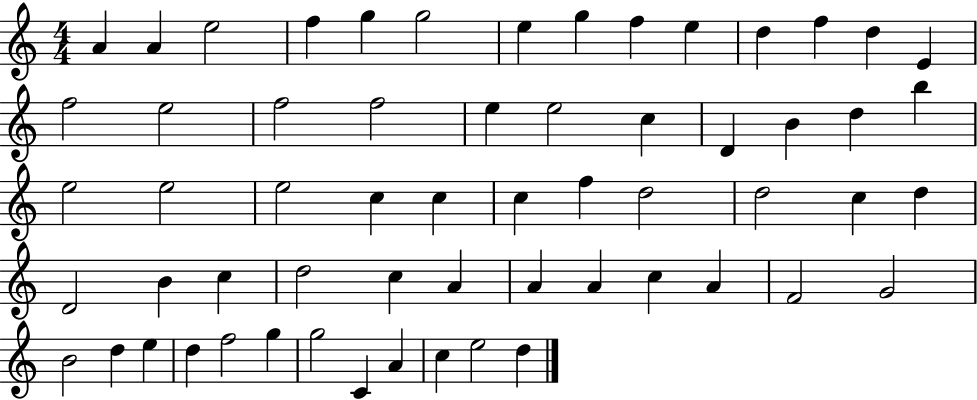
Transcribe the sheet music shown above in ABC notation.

X:1
T:
M:4/4
L:1/8
K:C
A2 A2 e4 | f2 g2 g4 | e2 g2 f2 e2 | d2 f2 d2 E2 |
f4 e4 | f4 f4 | e2 e4 c2 | D2 B2 d2 b2 |
e4 e4 | e4 c2 c2 | c2 f2 d4 | d4 c2 d2 |
D4 B2 c2 | d4 c2 A2 | A2 A2 c2 A2 | F4 G4 |
B4 d2 e2 | d2 f4 g2 | g4 C2 A2 | c2 e4 d2 |]